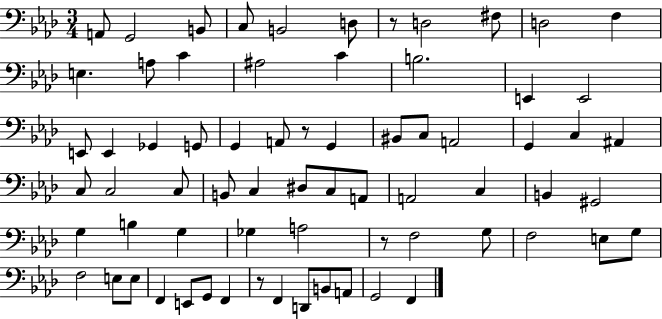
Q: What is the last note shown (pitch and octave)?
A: F2